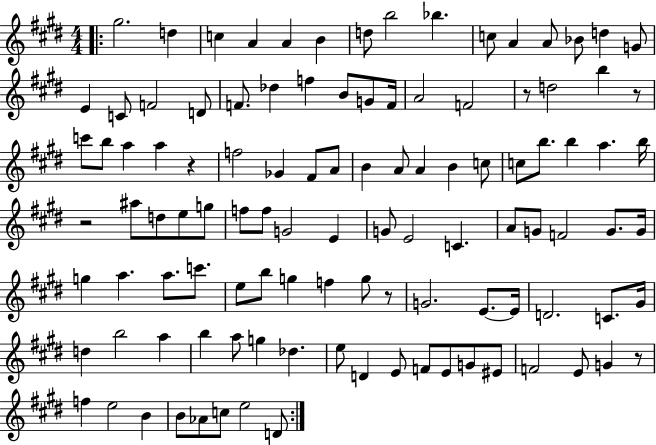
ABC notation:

X:1
T:
M:4/4
L:1/8
K:E
|: g6 =d2 | =c2 A2 A2 B2 | =d b4 _b3 | =c A2 A _B =d2 =G |
E2 =C =F4 =D | =F3/2 _d2 =f2 B =G =F/2 | A4 =F4 | z =d4 b2 z |
=c' b a2 a2 z2 | =f4 _G2 ^F A | B2 A A2 B2 =c | =c b3/2 b2 a3 b/2 |
z4 ^a =d e =g | =f =f =G4 E2 | =G E4 =C3 | A =G =F4 =G3/2 =G/2 |
=g2 a3 a3/2 =c'3/2 | e b =g2 =f2 =g z | =G6 E3/2- E/2 | =D6 =C3/2 G/2 |
=d2 b4 a2 | b2 a =g2 _d3 | e =D2 E =F E =G ^E | =F4 E =G2 z |
=f2 e4 B2 | B _A =c e4 =D :|